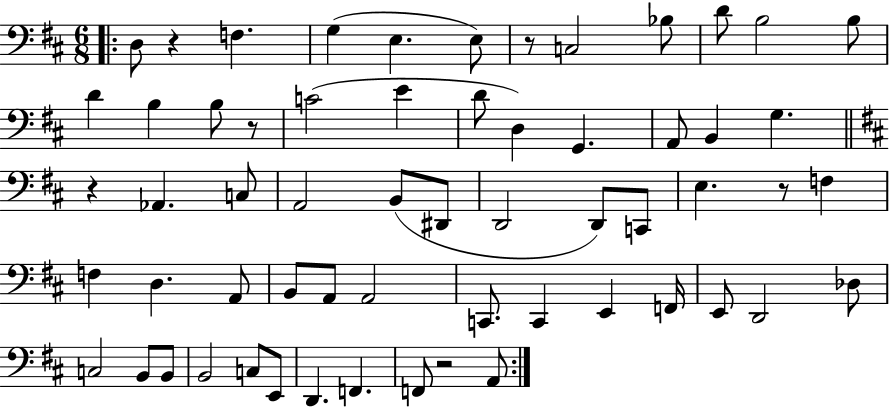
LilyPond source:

{
  \clef bass
  \numericTimeSignature
  \time 6/8
  \key d \major
  \repeat volta 2 { \bar ".|:" d8 r4 f4. | g4( e4. e8) | r8 c2 bes8 | d'8 b2 b8 | \break d'4 b4 b8 r8 | c'2( e'4 | d'8 d4) g,4. | a,8 b,4 g4. | \break \bar "||" \break \key d \major r4 aes,4. c8 | a,2 b,8( dis,8 | d,2 d,8) c,8 | e4. r8 f4 | \break f4 d4. a,8 | b,8 a,8 a,2 | c,8. c,4 e,4 f,16 | e,8 d,2 des8 | \break c2 b,8 b,8 | b,2 c8 e,8 | d,4. f,4. | f,8 r2 a,8 | \break }
}